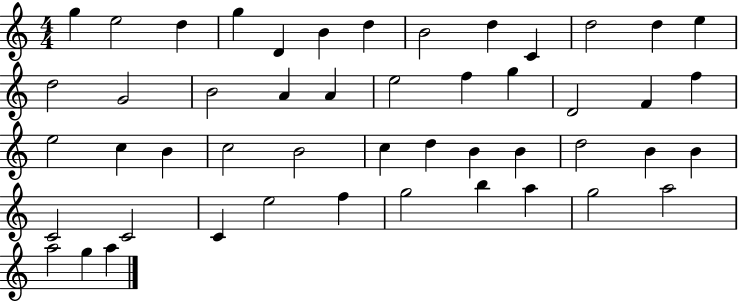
G5/q E5/h D5/q G5/q D4/q B4/q D5/q B4/h D5/q C4/q D5/h D5/q E5/q D5/h G4/h B4/h A4/q A4/q E5/h F5/q G5/q D4/h F4/q F5/q E5/h C5/q B4/q C5/h B4/h C5/q D5/q B4/q B4/q D5/h B4/q B4/q C4/h C4/h C4/q E5/h F5/q G5/h B5/q A5/q G5/h A5/h A5/h G5/q A5/q